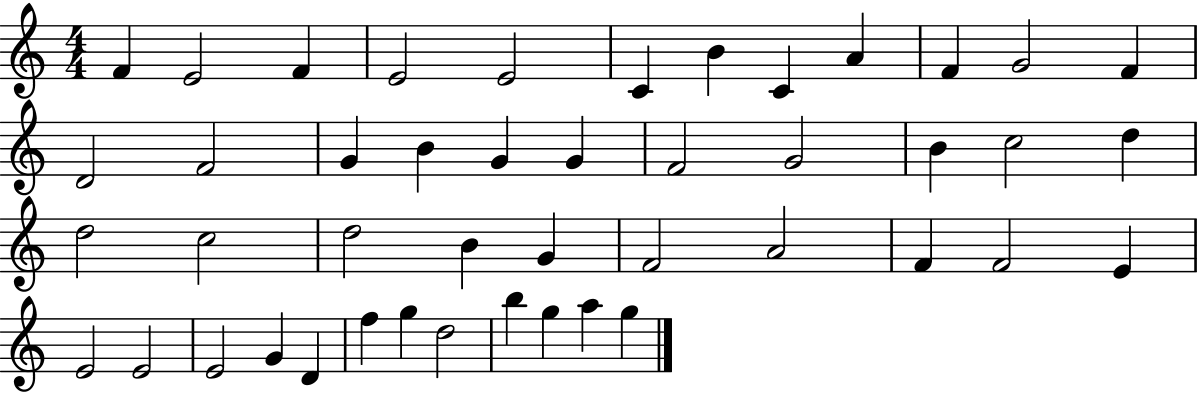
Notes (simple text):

F4/q E4/h F4/q E4/h E4/h C4/q B4/q C4/q A4/q F4/q G4/h F4/q D4/h F4/h G4/q B4/q G4/q G4/q F4/h G4/h B4/q C5/h D5/q D5/h C5/h D5/h B4/q G4/q F4/h A4/h F4/q F4/h E4/q E4/h E4/h E4/h G4/q D4/q F5/q G5/q D5/h B5/q G5/q A5/q G5/q